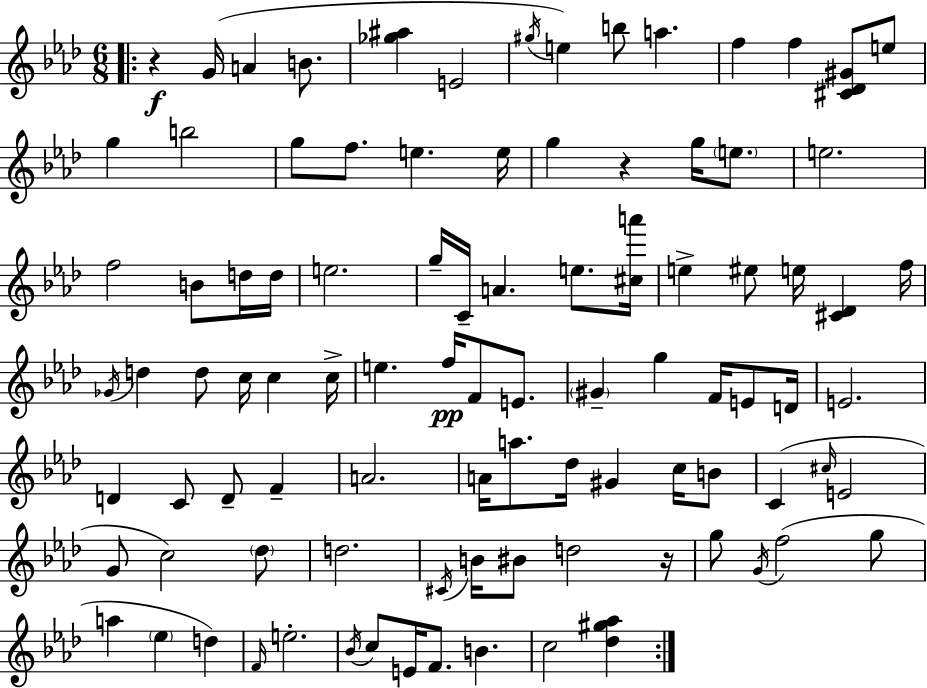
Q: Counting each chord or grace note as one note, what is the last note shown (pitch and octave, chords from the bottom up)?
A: [Db5,G#5,Ab5]